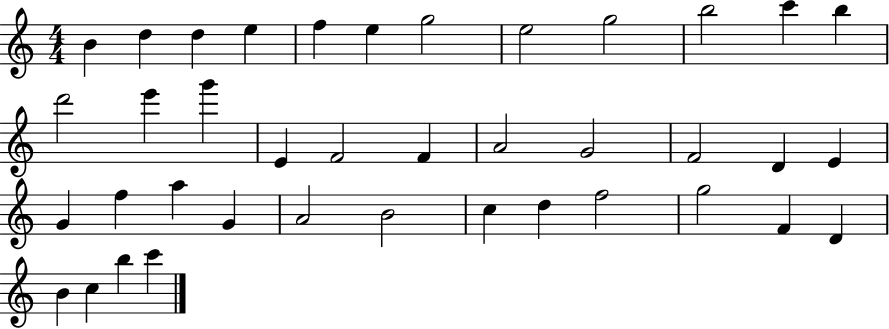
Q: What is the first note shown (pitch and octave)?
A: B4